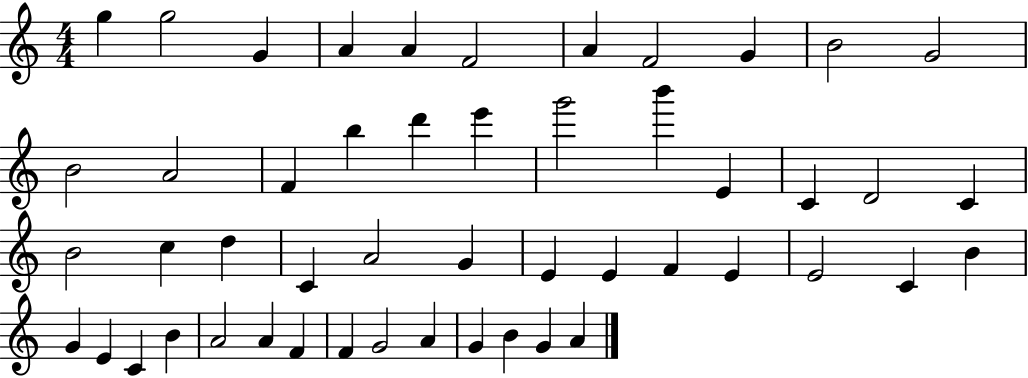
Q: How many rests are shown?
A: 0